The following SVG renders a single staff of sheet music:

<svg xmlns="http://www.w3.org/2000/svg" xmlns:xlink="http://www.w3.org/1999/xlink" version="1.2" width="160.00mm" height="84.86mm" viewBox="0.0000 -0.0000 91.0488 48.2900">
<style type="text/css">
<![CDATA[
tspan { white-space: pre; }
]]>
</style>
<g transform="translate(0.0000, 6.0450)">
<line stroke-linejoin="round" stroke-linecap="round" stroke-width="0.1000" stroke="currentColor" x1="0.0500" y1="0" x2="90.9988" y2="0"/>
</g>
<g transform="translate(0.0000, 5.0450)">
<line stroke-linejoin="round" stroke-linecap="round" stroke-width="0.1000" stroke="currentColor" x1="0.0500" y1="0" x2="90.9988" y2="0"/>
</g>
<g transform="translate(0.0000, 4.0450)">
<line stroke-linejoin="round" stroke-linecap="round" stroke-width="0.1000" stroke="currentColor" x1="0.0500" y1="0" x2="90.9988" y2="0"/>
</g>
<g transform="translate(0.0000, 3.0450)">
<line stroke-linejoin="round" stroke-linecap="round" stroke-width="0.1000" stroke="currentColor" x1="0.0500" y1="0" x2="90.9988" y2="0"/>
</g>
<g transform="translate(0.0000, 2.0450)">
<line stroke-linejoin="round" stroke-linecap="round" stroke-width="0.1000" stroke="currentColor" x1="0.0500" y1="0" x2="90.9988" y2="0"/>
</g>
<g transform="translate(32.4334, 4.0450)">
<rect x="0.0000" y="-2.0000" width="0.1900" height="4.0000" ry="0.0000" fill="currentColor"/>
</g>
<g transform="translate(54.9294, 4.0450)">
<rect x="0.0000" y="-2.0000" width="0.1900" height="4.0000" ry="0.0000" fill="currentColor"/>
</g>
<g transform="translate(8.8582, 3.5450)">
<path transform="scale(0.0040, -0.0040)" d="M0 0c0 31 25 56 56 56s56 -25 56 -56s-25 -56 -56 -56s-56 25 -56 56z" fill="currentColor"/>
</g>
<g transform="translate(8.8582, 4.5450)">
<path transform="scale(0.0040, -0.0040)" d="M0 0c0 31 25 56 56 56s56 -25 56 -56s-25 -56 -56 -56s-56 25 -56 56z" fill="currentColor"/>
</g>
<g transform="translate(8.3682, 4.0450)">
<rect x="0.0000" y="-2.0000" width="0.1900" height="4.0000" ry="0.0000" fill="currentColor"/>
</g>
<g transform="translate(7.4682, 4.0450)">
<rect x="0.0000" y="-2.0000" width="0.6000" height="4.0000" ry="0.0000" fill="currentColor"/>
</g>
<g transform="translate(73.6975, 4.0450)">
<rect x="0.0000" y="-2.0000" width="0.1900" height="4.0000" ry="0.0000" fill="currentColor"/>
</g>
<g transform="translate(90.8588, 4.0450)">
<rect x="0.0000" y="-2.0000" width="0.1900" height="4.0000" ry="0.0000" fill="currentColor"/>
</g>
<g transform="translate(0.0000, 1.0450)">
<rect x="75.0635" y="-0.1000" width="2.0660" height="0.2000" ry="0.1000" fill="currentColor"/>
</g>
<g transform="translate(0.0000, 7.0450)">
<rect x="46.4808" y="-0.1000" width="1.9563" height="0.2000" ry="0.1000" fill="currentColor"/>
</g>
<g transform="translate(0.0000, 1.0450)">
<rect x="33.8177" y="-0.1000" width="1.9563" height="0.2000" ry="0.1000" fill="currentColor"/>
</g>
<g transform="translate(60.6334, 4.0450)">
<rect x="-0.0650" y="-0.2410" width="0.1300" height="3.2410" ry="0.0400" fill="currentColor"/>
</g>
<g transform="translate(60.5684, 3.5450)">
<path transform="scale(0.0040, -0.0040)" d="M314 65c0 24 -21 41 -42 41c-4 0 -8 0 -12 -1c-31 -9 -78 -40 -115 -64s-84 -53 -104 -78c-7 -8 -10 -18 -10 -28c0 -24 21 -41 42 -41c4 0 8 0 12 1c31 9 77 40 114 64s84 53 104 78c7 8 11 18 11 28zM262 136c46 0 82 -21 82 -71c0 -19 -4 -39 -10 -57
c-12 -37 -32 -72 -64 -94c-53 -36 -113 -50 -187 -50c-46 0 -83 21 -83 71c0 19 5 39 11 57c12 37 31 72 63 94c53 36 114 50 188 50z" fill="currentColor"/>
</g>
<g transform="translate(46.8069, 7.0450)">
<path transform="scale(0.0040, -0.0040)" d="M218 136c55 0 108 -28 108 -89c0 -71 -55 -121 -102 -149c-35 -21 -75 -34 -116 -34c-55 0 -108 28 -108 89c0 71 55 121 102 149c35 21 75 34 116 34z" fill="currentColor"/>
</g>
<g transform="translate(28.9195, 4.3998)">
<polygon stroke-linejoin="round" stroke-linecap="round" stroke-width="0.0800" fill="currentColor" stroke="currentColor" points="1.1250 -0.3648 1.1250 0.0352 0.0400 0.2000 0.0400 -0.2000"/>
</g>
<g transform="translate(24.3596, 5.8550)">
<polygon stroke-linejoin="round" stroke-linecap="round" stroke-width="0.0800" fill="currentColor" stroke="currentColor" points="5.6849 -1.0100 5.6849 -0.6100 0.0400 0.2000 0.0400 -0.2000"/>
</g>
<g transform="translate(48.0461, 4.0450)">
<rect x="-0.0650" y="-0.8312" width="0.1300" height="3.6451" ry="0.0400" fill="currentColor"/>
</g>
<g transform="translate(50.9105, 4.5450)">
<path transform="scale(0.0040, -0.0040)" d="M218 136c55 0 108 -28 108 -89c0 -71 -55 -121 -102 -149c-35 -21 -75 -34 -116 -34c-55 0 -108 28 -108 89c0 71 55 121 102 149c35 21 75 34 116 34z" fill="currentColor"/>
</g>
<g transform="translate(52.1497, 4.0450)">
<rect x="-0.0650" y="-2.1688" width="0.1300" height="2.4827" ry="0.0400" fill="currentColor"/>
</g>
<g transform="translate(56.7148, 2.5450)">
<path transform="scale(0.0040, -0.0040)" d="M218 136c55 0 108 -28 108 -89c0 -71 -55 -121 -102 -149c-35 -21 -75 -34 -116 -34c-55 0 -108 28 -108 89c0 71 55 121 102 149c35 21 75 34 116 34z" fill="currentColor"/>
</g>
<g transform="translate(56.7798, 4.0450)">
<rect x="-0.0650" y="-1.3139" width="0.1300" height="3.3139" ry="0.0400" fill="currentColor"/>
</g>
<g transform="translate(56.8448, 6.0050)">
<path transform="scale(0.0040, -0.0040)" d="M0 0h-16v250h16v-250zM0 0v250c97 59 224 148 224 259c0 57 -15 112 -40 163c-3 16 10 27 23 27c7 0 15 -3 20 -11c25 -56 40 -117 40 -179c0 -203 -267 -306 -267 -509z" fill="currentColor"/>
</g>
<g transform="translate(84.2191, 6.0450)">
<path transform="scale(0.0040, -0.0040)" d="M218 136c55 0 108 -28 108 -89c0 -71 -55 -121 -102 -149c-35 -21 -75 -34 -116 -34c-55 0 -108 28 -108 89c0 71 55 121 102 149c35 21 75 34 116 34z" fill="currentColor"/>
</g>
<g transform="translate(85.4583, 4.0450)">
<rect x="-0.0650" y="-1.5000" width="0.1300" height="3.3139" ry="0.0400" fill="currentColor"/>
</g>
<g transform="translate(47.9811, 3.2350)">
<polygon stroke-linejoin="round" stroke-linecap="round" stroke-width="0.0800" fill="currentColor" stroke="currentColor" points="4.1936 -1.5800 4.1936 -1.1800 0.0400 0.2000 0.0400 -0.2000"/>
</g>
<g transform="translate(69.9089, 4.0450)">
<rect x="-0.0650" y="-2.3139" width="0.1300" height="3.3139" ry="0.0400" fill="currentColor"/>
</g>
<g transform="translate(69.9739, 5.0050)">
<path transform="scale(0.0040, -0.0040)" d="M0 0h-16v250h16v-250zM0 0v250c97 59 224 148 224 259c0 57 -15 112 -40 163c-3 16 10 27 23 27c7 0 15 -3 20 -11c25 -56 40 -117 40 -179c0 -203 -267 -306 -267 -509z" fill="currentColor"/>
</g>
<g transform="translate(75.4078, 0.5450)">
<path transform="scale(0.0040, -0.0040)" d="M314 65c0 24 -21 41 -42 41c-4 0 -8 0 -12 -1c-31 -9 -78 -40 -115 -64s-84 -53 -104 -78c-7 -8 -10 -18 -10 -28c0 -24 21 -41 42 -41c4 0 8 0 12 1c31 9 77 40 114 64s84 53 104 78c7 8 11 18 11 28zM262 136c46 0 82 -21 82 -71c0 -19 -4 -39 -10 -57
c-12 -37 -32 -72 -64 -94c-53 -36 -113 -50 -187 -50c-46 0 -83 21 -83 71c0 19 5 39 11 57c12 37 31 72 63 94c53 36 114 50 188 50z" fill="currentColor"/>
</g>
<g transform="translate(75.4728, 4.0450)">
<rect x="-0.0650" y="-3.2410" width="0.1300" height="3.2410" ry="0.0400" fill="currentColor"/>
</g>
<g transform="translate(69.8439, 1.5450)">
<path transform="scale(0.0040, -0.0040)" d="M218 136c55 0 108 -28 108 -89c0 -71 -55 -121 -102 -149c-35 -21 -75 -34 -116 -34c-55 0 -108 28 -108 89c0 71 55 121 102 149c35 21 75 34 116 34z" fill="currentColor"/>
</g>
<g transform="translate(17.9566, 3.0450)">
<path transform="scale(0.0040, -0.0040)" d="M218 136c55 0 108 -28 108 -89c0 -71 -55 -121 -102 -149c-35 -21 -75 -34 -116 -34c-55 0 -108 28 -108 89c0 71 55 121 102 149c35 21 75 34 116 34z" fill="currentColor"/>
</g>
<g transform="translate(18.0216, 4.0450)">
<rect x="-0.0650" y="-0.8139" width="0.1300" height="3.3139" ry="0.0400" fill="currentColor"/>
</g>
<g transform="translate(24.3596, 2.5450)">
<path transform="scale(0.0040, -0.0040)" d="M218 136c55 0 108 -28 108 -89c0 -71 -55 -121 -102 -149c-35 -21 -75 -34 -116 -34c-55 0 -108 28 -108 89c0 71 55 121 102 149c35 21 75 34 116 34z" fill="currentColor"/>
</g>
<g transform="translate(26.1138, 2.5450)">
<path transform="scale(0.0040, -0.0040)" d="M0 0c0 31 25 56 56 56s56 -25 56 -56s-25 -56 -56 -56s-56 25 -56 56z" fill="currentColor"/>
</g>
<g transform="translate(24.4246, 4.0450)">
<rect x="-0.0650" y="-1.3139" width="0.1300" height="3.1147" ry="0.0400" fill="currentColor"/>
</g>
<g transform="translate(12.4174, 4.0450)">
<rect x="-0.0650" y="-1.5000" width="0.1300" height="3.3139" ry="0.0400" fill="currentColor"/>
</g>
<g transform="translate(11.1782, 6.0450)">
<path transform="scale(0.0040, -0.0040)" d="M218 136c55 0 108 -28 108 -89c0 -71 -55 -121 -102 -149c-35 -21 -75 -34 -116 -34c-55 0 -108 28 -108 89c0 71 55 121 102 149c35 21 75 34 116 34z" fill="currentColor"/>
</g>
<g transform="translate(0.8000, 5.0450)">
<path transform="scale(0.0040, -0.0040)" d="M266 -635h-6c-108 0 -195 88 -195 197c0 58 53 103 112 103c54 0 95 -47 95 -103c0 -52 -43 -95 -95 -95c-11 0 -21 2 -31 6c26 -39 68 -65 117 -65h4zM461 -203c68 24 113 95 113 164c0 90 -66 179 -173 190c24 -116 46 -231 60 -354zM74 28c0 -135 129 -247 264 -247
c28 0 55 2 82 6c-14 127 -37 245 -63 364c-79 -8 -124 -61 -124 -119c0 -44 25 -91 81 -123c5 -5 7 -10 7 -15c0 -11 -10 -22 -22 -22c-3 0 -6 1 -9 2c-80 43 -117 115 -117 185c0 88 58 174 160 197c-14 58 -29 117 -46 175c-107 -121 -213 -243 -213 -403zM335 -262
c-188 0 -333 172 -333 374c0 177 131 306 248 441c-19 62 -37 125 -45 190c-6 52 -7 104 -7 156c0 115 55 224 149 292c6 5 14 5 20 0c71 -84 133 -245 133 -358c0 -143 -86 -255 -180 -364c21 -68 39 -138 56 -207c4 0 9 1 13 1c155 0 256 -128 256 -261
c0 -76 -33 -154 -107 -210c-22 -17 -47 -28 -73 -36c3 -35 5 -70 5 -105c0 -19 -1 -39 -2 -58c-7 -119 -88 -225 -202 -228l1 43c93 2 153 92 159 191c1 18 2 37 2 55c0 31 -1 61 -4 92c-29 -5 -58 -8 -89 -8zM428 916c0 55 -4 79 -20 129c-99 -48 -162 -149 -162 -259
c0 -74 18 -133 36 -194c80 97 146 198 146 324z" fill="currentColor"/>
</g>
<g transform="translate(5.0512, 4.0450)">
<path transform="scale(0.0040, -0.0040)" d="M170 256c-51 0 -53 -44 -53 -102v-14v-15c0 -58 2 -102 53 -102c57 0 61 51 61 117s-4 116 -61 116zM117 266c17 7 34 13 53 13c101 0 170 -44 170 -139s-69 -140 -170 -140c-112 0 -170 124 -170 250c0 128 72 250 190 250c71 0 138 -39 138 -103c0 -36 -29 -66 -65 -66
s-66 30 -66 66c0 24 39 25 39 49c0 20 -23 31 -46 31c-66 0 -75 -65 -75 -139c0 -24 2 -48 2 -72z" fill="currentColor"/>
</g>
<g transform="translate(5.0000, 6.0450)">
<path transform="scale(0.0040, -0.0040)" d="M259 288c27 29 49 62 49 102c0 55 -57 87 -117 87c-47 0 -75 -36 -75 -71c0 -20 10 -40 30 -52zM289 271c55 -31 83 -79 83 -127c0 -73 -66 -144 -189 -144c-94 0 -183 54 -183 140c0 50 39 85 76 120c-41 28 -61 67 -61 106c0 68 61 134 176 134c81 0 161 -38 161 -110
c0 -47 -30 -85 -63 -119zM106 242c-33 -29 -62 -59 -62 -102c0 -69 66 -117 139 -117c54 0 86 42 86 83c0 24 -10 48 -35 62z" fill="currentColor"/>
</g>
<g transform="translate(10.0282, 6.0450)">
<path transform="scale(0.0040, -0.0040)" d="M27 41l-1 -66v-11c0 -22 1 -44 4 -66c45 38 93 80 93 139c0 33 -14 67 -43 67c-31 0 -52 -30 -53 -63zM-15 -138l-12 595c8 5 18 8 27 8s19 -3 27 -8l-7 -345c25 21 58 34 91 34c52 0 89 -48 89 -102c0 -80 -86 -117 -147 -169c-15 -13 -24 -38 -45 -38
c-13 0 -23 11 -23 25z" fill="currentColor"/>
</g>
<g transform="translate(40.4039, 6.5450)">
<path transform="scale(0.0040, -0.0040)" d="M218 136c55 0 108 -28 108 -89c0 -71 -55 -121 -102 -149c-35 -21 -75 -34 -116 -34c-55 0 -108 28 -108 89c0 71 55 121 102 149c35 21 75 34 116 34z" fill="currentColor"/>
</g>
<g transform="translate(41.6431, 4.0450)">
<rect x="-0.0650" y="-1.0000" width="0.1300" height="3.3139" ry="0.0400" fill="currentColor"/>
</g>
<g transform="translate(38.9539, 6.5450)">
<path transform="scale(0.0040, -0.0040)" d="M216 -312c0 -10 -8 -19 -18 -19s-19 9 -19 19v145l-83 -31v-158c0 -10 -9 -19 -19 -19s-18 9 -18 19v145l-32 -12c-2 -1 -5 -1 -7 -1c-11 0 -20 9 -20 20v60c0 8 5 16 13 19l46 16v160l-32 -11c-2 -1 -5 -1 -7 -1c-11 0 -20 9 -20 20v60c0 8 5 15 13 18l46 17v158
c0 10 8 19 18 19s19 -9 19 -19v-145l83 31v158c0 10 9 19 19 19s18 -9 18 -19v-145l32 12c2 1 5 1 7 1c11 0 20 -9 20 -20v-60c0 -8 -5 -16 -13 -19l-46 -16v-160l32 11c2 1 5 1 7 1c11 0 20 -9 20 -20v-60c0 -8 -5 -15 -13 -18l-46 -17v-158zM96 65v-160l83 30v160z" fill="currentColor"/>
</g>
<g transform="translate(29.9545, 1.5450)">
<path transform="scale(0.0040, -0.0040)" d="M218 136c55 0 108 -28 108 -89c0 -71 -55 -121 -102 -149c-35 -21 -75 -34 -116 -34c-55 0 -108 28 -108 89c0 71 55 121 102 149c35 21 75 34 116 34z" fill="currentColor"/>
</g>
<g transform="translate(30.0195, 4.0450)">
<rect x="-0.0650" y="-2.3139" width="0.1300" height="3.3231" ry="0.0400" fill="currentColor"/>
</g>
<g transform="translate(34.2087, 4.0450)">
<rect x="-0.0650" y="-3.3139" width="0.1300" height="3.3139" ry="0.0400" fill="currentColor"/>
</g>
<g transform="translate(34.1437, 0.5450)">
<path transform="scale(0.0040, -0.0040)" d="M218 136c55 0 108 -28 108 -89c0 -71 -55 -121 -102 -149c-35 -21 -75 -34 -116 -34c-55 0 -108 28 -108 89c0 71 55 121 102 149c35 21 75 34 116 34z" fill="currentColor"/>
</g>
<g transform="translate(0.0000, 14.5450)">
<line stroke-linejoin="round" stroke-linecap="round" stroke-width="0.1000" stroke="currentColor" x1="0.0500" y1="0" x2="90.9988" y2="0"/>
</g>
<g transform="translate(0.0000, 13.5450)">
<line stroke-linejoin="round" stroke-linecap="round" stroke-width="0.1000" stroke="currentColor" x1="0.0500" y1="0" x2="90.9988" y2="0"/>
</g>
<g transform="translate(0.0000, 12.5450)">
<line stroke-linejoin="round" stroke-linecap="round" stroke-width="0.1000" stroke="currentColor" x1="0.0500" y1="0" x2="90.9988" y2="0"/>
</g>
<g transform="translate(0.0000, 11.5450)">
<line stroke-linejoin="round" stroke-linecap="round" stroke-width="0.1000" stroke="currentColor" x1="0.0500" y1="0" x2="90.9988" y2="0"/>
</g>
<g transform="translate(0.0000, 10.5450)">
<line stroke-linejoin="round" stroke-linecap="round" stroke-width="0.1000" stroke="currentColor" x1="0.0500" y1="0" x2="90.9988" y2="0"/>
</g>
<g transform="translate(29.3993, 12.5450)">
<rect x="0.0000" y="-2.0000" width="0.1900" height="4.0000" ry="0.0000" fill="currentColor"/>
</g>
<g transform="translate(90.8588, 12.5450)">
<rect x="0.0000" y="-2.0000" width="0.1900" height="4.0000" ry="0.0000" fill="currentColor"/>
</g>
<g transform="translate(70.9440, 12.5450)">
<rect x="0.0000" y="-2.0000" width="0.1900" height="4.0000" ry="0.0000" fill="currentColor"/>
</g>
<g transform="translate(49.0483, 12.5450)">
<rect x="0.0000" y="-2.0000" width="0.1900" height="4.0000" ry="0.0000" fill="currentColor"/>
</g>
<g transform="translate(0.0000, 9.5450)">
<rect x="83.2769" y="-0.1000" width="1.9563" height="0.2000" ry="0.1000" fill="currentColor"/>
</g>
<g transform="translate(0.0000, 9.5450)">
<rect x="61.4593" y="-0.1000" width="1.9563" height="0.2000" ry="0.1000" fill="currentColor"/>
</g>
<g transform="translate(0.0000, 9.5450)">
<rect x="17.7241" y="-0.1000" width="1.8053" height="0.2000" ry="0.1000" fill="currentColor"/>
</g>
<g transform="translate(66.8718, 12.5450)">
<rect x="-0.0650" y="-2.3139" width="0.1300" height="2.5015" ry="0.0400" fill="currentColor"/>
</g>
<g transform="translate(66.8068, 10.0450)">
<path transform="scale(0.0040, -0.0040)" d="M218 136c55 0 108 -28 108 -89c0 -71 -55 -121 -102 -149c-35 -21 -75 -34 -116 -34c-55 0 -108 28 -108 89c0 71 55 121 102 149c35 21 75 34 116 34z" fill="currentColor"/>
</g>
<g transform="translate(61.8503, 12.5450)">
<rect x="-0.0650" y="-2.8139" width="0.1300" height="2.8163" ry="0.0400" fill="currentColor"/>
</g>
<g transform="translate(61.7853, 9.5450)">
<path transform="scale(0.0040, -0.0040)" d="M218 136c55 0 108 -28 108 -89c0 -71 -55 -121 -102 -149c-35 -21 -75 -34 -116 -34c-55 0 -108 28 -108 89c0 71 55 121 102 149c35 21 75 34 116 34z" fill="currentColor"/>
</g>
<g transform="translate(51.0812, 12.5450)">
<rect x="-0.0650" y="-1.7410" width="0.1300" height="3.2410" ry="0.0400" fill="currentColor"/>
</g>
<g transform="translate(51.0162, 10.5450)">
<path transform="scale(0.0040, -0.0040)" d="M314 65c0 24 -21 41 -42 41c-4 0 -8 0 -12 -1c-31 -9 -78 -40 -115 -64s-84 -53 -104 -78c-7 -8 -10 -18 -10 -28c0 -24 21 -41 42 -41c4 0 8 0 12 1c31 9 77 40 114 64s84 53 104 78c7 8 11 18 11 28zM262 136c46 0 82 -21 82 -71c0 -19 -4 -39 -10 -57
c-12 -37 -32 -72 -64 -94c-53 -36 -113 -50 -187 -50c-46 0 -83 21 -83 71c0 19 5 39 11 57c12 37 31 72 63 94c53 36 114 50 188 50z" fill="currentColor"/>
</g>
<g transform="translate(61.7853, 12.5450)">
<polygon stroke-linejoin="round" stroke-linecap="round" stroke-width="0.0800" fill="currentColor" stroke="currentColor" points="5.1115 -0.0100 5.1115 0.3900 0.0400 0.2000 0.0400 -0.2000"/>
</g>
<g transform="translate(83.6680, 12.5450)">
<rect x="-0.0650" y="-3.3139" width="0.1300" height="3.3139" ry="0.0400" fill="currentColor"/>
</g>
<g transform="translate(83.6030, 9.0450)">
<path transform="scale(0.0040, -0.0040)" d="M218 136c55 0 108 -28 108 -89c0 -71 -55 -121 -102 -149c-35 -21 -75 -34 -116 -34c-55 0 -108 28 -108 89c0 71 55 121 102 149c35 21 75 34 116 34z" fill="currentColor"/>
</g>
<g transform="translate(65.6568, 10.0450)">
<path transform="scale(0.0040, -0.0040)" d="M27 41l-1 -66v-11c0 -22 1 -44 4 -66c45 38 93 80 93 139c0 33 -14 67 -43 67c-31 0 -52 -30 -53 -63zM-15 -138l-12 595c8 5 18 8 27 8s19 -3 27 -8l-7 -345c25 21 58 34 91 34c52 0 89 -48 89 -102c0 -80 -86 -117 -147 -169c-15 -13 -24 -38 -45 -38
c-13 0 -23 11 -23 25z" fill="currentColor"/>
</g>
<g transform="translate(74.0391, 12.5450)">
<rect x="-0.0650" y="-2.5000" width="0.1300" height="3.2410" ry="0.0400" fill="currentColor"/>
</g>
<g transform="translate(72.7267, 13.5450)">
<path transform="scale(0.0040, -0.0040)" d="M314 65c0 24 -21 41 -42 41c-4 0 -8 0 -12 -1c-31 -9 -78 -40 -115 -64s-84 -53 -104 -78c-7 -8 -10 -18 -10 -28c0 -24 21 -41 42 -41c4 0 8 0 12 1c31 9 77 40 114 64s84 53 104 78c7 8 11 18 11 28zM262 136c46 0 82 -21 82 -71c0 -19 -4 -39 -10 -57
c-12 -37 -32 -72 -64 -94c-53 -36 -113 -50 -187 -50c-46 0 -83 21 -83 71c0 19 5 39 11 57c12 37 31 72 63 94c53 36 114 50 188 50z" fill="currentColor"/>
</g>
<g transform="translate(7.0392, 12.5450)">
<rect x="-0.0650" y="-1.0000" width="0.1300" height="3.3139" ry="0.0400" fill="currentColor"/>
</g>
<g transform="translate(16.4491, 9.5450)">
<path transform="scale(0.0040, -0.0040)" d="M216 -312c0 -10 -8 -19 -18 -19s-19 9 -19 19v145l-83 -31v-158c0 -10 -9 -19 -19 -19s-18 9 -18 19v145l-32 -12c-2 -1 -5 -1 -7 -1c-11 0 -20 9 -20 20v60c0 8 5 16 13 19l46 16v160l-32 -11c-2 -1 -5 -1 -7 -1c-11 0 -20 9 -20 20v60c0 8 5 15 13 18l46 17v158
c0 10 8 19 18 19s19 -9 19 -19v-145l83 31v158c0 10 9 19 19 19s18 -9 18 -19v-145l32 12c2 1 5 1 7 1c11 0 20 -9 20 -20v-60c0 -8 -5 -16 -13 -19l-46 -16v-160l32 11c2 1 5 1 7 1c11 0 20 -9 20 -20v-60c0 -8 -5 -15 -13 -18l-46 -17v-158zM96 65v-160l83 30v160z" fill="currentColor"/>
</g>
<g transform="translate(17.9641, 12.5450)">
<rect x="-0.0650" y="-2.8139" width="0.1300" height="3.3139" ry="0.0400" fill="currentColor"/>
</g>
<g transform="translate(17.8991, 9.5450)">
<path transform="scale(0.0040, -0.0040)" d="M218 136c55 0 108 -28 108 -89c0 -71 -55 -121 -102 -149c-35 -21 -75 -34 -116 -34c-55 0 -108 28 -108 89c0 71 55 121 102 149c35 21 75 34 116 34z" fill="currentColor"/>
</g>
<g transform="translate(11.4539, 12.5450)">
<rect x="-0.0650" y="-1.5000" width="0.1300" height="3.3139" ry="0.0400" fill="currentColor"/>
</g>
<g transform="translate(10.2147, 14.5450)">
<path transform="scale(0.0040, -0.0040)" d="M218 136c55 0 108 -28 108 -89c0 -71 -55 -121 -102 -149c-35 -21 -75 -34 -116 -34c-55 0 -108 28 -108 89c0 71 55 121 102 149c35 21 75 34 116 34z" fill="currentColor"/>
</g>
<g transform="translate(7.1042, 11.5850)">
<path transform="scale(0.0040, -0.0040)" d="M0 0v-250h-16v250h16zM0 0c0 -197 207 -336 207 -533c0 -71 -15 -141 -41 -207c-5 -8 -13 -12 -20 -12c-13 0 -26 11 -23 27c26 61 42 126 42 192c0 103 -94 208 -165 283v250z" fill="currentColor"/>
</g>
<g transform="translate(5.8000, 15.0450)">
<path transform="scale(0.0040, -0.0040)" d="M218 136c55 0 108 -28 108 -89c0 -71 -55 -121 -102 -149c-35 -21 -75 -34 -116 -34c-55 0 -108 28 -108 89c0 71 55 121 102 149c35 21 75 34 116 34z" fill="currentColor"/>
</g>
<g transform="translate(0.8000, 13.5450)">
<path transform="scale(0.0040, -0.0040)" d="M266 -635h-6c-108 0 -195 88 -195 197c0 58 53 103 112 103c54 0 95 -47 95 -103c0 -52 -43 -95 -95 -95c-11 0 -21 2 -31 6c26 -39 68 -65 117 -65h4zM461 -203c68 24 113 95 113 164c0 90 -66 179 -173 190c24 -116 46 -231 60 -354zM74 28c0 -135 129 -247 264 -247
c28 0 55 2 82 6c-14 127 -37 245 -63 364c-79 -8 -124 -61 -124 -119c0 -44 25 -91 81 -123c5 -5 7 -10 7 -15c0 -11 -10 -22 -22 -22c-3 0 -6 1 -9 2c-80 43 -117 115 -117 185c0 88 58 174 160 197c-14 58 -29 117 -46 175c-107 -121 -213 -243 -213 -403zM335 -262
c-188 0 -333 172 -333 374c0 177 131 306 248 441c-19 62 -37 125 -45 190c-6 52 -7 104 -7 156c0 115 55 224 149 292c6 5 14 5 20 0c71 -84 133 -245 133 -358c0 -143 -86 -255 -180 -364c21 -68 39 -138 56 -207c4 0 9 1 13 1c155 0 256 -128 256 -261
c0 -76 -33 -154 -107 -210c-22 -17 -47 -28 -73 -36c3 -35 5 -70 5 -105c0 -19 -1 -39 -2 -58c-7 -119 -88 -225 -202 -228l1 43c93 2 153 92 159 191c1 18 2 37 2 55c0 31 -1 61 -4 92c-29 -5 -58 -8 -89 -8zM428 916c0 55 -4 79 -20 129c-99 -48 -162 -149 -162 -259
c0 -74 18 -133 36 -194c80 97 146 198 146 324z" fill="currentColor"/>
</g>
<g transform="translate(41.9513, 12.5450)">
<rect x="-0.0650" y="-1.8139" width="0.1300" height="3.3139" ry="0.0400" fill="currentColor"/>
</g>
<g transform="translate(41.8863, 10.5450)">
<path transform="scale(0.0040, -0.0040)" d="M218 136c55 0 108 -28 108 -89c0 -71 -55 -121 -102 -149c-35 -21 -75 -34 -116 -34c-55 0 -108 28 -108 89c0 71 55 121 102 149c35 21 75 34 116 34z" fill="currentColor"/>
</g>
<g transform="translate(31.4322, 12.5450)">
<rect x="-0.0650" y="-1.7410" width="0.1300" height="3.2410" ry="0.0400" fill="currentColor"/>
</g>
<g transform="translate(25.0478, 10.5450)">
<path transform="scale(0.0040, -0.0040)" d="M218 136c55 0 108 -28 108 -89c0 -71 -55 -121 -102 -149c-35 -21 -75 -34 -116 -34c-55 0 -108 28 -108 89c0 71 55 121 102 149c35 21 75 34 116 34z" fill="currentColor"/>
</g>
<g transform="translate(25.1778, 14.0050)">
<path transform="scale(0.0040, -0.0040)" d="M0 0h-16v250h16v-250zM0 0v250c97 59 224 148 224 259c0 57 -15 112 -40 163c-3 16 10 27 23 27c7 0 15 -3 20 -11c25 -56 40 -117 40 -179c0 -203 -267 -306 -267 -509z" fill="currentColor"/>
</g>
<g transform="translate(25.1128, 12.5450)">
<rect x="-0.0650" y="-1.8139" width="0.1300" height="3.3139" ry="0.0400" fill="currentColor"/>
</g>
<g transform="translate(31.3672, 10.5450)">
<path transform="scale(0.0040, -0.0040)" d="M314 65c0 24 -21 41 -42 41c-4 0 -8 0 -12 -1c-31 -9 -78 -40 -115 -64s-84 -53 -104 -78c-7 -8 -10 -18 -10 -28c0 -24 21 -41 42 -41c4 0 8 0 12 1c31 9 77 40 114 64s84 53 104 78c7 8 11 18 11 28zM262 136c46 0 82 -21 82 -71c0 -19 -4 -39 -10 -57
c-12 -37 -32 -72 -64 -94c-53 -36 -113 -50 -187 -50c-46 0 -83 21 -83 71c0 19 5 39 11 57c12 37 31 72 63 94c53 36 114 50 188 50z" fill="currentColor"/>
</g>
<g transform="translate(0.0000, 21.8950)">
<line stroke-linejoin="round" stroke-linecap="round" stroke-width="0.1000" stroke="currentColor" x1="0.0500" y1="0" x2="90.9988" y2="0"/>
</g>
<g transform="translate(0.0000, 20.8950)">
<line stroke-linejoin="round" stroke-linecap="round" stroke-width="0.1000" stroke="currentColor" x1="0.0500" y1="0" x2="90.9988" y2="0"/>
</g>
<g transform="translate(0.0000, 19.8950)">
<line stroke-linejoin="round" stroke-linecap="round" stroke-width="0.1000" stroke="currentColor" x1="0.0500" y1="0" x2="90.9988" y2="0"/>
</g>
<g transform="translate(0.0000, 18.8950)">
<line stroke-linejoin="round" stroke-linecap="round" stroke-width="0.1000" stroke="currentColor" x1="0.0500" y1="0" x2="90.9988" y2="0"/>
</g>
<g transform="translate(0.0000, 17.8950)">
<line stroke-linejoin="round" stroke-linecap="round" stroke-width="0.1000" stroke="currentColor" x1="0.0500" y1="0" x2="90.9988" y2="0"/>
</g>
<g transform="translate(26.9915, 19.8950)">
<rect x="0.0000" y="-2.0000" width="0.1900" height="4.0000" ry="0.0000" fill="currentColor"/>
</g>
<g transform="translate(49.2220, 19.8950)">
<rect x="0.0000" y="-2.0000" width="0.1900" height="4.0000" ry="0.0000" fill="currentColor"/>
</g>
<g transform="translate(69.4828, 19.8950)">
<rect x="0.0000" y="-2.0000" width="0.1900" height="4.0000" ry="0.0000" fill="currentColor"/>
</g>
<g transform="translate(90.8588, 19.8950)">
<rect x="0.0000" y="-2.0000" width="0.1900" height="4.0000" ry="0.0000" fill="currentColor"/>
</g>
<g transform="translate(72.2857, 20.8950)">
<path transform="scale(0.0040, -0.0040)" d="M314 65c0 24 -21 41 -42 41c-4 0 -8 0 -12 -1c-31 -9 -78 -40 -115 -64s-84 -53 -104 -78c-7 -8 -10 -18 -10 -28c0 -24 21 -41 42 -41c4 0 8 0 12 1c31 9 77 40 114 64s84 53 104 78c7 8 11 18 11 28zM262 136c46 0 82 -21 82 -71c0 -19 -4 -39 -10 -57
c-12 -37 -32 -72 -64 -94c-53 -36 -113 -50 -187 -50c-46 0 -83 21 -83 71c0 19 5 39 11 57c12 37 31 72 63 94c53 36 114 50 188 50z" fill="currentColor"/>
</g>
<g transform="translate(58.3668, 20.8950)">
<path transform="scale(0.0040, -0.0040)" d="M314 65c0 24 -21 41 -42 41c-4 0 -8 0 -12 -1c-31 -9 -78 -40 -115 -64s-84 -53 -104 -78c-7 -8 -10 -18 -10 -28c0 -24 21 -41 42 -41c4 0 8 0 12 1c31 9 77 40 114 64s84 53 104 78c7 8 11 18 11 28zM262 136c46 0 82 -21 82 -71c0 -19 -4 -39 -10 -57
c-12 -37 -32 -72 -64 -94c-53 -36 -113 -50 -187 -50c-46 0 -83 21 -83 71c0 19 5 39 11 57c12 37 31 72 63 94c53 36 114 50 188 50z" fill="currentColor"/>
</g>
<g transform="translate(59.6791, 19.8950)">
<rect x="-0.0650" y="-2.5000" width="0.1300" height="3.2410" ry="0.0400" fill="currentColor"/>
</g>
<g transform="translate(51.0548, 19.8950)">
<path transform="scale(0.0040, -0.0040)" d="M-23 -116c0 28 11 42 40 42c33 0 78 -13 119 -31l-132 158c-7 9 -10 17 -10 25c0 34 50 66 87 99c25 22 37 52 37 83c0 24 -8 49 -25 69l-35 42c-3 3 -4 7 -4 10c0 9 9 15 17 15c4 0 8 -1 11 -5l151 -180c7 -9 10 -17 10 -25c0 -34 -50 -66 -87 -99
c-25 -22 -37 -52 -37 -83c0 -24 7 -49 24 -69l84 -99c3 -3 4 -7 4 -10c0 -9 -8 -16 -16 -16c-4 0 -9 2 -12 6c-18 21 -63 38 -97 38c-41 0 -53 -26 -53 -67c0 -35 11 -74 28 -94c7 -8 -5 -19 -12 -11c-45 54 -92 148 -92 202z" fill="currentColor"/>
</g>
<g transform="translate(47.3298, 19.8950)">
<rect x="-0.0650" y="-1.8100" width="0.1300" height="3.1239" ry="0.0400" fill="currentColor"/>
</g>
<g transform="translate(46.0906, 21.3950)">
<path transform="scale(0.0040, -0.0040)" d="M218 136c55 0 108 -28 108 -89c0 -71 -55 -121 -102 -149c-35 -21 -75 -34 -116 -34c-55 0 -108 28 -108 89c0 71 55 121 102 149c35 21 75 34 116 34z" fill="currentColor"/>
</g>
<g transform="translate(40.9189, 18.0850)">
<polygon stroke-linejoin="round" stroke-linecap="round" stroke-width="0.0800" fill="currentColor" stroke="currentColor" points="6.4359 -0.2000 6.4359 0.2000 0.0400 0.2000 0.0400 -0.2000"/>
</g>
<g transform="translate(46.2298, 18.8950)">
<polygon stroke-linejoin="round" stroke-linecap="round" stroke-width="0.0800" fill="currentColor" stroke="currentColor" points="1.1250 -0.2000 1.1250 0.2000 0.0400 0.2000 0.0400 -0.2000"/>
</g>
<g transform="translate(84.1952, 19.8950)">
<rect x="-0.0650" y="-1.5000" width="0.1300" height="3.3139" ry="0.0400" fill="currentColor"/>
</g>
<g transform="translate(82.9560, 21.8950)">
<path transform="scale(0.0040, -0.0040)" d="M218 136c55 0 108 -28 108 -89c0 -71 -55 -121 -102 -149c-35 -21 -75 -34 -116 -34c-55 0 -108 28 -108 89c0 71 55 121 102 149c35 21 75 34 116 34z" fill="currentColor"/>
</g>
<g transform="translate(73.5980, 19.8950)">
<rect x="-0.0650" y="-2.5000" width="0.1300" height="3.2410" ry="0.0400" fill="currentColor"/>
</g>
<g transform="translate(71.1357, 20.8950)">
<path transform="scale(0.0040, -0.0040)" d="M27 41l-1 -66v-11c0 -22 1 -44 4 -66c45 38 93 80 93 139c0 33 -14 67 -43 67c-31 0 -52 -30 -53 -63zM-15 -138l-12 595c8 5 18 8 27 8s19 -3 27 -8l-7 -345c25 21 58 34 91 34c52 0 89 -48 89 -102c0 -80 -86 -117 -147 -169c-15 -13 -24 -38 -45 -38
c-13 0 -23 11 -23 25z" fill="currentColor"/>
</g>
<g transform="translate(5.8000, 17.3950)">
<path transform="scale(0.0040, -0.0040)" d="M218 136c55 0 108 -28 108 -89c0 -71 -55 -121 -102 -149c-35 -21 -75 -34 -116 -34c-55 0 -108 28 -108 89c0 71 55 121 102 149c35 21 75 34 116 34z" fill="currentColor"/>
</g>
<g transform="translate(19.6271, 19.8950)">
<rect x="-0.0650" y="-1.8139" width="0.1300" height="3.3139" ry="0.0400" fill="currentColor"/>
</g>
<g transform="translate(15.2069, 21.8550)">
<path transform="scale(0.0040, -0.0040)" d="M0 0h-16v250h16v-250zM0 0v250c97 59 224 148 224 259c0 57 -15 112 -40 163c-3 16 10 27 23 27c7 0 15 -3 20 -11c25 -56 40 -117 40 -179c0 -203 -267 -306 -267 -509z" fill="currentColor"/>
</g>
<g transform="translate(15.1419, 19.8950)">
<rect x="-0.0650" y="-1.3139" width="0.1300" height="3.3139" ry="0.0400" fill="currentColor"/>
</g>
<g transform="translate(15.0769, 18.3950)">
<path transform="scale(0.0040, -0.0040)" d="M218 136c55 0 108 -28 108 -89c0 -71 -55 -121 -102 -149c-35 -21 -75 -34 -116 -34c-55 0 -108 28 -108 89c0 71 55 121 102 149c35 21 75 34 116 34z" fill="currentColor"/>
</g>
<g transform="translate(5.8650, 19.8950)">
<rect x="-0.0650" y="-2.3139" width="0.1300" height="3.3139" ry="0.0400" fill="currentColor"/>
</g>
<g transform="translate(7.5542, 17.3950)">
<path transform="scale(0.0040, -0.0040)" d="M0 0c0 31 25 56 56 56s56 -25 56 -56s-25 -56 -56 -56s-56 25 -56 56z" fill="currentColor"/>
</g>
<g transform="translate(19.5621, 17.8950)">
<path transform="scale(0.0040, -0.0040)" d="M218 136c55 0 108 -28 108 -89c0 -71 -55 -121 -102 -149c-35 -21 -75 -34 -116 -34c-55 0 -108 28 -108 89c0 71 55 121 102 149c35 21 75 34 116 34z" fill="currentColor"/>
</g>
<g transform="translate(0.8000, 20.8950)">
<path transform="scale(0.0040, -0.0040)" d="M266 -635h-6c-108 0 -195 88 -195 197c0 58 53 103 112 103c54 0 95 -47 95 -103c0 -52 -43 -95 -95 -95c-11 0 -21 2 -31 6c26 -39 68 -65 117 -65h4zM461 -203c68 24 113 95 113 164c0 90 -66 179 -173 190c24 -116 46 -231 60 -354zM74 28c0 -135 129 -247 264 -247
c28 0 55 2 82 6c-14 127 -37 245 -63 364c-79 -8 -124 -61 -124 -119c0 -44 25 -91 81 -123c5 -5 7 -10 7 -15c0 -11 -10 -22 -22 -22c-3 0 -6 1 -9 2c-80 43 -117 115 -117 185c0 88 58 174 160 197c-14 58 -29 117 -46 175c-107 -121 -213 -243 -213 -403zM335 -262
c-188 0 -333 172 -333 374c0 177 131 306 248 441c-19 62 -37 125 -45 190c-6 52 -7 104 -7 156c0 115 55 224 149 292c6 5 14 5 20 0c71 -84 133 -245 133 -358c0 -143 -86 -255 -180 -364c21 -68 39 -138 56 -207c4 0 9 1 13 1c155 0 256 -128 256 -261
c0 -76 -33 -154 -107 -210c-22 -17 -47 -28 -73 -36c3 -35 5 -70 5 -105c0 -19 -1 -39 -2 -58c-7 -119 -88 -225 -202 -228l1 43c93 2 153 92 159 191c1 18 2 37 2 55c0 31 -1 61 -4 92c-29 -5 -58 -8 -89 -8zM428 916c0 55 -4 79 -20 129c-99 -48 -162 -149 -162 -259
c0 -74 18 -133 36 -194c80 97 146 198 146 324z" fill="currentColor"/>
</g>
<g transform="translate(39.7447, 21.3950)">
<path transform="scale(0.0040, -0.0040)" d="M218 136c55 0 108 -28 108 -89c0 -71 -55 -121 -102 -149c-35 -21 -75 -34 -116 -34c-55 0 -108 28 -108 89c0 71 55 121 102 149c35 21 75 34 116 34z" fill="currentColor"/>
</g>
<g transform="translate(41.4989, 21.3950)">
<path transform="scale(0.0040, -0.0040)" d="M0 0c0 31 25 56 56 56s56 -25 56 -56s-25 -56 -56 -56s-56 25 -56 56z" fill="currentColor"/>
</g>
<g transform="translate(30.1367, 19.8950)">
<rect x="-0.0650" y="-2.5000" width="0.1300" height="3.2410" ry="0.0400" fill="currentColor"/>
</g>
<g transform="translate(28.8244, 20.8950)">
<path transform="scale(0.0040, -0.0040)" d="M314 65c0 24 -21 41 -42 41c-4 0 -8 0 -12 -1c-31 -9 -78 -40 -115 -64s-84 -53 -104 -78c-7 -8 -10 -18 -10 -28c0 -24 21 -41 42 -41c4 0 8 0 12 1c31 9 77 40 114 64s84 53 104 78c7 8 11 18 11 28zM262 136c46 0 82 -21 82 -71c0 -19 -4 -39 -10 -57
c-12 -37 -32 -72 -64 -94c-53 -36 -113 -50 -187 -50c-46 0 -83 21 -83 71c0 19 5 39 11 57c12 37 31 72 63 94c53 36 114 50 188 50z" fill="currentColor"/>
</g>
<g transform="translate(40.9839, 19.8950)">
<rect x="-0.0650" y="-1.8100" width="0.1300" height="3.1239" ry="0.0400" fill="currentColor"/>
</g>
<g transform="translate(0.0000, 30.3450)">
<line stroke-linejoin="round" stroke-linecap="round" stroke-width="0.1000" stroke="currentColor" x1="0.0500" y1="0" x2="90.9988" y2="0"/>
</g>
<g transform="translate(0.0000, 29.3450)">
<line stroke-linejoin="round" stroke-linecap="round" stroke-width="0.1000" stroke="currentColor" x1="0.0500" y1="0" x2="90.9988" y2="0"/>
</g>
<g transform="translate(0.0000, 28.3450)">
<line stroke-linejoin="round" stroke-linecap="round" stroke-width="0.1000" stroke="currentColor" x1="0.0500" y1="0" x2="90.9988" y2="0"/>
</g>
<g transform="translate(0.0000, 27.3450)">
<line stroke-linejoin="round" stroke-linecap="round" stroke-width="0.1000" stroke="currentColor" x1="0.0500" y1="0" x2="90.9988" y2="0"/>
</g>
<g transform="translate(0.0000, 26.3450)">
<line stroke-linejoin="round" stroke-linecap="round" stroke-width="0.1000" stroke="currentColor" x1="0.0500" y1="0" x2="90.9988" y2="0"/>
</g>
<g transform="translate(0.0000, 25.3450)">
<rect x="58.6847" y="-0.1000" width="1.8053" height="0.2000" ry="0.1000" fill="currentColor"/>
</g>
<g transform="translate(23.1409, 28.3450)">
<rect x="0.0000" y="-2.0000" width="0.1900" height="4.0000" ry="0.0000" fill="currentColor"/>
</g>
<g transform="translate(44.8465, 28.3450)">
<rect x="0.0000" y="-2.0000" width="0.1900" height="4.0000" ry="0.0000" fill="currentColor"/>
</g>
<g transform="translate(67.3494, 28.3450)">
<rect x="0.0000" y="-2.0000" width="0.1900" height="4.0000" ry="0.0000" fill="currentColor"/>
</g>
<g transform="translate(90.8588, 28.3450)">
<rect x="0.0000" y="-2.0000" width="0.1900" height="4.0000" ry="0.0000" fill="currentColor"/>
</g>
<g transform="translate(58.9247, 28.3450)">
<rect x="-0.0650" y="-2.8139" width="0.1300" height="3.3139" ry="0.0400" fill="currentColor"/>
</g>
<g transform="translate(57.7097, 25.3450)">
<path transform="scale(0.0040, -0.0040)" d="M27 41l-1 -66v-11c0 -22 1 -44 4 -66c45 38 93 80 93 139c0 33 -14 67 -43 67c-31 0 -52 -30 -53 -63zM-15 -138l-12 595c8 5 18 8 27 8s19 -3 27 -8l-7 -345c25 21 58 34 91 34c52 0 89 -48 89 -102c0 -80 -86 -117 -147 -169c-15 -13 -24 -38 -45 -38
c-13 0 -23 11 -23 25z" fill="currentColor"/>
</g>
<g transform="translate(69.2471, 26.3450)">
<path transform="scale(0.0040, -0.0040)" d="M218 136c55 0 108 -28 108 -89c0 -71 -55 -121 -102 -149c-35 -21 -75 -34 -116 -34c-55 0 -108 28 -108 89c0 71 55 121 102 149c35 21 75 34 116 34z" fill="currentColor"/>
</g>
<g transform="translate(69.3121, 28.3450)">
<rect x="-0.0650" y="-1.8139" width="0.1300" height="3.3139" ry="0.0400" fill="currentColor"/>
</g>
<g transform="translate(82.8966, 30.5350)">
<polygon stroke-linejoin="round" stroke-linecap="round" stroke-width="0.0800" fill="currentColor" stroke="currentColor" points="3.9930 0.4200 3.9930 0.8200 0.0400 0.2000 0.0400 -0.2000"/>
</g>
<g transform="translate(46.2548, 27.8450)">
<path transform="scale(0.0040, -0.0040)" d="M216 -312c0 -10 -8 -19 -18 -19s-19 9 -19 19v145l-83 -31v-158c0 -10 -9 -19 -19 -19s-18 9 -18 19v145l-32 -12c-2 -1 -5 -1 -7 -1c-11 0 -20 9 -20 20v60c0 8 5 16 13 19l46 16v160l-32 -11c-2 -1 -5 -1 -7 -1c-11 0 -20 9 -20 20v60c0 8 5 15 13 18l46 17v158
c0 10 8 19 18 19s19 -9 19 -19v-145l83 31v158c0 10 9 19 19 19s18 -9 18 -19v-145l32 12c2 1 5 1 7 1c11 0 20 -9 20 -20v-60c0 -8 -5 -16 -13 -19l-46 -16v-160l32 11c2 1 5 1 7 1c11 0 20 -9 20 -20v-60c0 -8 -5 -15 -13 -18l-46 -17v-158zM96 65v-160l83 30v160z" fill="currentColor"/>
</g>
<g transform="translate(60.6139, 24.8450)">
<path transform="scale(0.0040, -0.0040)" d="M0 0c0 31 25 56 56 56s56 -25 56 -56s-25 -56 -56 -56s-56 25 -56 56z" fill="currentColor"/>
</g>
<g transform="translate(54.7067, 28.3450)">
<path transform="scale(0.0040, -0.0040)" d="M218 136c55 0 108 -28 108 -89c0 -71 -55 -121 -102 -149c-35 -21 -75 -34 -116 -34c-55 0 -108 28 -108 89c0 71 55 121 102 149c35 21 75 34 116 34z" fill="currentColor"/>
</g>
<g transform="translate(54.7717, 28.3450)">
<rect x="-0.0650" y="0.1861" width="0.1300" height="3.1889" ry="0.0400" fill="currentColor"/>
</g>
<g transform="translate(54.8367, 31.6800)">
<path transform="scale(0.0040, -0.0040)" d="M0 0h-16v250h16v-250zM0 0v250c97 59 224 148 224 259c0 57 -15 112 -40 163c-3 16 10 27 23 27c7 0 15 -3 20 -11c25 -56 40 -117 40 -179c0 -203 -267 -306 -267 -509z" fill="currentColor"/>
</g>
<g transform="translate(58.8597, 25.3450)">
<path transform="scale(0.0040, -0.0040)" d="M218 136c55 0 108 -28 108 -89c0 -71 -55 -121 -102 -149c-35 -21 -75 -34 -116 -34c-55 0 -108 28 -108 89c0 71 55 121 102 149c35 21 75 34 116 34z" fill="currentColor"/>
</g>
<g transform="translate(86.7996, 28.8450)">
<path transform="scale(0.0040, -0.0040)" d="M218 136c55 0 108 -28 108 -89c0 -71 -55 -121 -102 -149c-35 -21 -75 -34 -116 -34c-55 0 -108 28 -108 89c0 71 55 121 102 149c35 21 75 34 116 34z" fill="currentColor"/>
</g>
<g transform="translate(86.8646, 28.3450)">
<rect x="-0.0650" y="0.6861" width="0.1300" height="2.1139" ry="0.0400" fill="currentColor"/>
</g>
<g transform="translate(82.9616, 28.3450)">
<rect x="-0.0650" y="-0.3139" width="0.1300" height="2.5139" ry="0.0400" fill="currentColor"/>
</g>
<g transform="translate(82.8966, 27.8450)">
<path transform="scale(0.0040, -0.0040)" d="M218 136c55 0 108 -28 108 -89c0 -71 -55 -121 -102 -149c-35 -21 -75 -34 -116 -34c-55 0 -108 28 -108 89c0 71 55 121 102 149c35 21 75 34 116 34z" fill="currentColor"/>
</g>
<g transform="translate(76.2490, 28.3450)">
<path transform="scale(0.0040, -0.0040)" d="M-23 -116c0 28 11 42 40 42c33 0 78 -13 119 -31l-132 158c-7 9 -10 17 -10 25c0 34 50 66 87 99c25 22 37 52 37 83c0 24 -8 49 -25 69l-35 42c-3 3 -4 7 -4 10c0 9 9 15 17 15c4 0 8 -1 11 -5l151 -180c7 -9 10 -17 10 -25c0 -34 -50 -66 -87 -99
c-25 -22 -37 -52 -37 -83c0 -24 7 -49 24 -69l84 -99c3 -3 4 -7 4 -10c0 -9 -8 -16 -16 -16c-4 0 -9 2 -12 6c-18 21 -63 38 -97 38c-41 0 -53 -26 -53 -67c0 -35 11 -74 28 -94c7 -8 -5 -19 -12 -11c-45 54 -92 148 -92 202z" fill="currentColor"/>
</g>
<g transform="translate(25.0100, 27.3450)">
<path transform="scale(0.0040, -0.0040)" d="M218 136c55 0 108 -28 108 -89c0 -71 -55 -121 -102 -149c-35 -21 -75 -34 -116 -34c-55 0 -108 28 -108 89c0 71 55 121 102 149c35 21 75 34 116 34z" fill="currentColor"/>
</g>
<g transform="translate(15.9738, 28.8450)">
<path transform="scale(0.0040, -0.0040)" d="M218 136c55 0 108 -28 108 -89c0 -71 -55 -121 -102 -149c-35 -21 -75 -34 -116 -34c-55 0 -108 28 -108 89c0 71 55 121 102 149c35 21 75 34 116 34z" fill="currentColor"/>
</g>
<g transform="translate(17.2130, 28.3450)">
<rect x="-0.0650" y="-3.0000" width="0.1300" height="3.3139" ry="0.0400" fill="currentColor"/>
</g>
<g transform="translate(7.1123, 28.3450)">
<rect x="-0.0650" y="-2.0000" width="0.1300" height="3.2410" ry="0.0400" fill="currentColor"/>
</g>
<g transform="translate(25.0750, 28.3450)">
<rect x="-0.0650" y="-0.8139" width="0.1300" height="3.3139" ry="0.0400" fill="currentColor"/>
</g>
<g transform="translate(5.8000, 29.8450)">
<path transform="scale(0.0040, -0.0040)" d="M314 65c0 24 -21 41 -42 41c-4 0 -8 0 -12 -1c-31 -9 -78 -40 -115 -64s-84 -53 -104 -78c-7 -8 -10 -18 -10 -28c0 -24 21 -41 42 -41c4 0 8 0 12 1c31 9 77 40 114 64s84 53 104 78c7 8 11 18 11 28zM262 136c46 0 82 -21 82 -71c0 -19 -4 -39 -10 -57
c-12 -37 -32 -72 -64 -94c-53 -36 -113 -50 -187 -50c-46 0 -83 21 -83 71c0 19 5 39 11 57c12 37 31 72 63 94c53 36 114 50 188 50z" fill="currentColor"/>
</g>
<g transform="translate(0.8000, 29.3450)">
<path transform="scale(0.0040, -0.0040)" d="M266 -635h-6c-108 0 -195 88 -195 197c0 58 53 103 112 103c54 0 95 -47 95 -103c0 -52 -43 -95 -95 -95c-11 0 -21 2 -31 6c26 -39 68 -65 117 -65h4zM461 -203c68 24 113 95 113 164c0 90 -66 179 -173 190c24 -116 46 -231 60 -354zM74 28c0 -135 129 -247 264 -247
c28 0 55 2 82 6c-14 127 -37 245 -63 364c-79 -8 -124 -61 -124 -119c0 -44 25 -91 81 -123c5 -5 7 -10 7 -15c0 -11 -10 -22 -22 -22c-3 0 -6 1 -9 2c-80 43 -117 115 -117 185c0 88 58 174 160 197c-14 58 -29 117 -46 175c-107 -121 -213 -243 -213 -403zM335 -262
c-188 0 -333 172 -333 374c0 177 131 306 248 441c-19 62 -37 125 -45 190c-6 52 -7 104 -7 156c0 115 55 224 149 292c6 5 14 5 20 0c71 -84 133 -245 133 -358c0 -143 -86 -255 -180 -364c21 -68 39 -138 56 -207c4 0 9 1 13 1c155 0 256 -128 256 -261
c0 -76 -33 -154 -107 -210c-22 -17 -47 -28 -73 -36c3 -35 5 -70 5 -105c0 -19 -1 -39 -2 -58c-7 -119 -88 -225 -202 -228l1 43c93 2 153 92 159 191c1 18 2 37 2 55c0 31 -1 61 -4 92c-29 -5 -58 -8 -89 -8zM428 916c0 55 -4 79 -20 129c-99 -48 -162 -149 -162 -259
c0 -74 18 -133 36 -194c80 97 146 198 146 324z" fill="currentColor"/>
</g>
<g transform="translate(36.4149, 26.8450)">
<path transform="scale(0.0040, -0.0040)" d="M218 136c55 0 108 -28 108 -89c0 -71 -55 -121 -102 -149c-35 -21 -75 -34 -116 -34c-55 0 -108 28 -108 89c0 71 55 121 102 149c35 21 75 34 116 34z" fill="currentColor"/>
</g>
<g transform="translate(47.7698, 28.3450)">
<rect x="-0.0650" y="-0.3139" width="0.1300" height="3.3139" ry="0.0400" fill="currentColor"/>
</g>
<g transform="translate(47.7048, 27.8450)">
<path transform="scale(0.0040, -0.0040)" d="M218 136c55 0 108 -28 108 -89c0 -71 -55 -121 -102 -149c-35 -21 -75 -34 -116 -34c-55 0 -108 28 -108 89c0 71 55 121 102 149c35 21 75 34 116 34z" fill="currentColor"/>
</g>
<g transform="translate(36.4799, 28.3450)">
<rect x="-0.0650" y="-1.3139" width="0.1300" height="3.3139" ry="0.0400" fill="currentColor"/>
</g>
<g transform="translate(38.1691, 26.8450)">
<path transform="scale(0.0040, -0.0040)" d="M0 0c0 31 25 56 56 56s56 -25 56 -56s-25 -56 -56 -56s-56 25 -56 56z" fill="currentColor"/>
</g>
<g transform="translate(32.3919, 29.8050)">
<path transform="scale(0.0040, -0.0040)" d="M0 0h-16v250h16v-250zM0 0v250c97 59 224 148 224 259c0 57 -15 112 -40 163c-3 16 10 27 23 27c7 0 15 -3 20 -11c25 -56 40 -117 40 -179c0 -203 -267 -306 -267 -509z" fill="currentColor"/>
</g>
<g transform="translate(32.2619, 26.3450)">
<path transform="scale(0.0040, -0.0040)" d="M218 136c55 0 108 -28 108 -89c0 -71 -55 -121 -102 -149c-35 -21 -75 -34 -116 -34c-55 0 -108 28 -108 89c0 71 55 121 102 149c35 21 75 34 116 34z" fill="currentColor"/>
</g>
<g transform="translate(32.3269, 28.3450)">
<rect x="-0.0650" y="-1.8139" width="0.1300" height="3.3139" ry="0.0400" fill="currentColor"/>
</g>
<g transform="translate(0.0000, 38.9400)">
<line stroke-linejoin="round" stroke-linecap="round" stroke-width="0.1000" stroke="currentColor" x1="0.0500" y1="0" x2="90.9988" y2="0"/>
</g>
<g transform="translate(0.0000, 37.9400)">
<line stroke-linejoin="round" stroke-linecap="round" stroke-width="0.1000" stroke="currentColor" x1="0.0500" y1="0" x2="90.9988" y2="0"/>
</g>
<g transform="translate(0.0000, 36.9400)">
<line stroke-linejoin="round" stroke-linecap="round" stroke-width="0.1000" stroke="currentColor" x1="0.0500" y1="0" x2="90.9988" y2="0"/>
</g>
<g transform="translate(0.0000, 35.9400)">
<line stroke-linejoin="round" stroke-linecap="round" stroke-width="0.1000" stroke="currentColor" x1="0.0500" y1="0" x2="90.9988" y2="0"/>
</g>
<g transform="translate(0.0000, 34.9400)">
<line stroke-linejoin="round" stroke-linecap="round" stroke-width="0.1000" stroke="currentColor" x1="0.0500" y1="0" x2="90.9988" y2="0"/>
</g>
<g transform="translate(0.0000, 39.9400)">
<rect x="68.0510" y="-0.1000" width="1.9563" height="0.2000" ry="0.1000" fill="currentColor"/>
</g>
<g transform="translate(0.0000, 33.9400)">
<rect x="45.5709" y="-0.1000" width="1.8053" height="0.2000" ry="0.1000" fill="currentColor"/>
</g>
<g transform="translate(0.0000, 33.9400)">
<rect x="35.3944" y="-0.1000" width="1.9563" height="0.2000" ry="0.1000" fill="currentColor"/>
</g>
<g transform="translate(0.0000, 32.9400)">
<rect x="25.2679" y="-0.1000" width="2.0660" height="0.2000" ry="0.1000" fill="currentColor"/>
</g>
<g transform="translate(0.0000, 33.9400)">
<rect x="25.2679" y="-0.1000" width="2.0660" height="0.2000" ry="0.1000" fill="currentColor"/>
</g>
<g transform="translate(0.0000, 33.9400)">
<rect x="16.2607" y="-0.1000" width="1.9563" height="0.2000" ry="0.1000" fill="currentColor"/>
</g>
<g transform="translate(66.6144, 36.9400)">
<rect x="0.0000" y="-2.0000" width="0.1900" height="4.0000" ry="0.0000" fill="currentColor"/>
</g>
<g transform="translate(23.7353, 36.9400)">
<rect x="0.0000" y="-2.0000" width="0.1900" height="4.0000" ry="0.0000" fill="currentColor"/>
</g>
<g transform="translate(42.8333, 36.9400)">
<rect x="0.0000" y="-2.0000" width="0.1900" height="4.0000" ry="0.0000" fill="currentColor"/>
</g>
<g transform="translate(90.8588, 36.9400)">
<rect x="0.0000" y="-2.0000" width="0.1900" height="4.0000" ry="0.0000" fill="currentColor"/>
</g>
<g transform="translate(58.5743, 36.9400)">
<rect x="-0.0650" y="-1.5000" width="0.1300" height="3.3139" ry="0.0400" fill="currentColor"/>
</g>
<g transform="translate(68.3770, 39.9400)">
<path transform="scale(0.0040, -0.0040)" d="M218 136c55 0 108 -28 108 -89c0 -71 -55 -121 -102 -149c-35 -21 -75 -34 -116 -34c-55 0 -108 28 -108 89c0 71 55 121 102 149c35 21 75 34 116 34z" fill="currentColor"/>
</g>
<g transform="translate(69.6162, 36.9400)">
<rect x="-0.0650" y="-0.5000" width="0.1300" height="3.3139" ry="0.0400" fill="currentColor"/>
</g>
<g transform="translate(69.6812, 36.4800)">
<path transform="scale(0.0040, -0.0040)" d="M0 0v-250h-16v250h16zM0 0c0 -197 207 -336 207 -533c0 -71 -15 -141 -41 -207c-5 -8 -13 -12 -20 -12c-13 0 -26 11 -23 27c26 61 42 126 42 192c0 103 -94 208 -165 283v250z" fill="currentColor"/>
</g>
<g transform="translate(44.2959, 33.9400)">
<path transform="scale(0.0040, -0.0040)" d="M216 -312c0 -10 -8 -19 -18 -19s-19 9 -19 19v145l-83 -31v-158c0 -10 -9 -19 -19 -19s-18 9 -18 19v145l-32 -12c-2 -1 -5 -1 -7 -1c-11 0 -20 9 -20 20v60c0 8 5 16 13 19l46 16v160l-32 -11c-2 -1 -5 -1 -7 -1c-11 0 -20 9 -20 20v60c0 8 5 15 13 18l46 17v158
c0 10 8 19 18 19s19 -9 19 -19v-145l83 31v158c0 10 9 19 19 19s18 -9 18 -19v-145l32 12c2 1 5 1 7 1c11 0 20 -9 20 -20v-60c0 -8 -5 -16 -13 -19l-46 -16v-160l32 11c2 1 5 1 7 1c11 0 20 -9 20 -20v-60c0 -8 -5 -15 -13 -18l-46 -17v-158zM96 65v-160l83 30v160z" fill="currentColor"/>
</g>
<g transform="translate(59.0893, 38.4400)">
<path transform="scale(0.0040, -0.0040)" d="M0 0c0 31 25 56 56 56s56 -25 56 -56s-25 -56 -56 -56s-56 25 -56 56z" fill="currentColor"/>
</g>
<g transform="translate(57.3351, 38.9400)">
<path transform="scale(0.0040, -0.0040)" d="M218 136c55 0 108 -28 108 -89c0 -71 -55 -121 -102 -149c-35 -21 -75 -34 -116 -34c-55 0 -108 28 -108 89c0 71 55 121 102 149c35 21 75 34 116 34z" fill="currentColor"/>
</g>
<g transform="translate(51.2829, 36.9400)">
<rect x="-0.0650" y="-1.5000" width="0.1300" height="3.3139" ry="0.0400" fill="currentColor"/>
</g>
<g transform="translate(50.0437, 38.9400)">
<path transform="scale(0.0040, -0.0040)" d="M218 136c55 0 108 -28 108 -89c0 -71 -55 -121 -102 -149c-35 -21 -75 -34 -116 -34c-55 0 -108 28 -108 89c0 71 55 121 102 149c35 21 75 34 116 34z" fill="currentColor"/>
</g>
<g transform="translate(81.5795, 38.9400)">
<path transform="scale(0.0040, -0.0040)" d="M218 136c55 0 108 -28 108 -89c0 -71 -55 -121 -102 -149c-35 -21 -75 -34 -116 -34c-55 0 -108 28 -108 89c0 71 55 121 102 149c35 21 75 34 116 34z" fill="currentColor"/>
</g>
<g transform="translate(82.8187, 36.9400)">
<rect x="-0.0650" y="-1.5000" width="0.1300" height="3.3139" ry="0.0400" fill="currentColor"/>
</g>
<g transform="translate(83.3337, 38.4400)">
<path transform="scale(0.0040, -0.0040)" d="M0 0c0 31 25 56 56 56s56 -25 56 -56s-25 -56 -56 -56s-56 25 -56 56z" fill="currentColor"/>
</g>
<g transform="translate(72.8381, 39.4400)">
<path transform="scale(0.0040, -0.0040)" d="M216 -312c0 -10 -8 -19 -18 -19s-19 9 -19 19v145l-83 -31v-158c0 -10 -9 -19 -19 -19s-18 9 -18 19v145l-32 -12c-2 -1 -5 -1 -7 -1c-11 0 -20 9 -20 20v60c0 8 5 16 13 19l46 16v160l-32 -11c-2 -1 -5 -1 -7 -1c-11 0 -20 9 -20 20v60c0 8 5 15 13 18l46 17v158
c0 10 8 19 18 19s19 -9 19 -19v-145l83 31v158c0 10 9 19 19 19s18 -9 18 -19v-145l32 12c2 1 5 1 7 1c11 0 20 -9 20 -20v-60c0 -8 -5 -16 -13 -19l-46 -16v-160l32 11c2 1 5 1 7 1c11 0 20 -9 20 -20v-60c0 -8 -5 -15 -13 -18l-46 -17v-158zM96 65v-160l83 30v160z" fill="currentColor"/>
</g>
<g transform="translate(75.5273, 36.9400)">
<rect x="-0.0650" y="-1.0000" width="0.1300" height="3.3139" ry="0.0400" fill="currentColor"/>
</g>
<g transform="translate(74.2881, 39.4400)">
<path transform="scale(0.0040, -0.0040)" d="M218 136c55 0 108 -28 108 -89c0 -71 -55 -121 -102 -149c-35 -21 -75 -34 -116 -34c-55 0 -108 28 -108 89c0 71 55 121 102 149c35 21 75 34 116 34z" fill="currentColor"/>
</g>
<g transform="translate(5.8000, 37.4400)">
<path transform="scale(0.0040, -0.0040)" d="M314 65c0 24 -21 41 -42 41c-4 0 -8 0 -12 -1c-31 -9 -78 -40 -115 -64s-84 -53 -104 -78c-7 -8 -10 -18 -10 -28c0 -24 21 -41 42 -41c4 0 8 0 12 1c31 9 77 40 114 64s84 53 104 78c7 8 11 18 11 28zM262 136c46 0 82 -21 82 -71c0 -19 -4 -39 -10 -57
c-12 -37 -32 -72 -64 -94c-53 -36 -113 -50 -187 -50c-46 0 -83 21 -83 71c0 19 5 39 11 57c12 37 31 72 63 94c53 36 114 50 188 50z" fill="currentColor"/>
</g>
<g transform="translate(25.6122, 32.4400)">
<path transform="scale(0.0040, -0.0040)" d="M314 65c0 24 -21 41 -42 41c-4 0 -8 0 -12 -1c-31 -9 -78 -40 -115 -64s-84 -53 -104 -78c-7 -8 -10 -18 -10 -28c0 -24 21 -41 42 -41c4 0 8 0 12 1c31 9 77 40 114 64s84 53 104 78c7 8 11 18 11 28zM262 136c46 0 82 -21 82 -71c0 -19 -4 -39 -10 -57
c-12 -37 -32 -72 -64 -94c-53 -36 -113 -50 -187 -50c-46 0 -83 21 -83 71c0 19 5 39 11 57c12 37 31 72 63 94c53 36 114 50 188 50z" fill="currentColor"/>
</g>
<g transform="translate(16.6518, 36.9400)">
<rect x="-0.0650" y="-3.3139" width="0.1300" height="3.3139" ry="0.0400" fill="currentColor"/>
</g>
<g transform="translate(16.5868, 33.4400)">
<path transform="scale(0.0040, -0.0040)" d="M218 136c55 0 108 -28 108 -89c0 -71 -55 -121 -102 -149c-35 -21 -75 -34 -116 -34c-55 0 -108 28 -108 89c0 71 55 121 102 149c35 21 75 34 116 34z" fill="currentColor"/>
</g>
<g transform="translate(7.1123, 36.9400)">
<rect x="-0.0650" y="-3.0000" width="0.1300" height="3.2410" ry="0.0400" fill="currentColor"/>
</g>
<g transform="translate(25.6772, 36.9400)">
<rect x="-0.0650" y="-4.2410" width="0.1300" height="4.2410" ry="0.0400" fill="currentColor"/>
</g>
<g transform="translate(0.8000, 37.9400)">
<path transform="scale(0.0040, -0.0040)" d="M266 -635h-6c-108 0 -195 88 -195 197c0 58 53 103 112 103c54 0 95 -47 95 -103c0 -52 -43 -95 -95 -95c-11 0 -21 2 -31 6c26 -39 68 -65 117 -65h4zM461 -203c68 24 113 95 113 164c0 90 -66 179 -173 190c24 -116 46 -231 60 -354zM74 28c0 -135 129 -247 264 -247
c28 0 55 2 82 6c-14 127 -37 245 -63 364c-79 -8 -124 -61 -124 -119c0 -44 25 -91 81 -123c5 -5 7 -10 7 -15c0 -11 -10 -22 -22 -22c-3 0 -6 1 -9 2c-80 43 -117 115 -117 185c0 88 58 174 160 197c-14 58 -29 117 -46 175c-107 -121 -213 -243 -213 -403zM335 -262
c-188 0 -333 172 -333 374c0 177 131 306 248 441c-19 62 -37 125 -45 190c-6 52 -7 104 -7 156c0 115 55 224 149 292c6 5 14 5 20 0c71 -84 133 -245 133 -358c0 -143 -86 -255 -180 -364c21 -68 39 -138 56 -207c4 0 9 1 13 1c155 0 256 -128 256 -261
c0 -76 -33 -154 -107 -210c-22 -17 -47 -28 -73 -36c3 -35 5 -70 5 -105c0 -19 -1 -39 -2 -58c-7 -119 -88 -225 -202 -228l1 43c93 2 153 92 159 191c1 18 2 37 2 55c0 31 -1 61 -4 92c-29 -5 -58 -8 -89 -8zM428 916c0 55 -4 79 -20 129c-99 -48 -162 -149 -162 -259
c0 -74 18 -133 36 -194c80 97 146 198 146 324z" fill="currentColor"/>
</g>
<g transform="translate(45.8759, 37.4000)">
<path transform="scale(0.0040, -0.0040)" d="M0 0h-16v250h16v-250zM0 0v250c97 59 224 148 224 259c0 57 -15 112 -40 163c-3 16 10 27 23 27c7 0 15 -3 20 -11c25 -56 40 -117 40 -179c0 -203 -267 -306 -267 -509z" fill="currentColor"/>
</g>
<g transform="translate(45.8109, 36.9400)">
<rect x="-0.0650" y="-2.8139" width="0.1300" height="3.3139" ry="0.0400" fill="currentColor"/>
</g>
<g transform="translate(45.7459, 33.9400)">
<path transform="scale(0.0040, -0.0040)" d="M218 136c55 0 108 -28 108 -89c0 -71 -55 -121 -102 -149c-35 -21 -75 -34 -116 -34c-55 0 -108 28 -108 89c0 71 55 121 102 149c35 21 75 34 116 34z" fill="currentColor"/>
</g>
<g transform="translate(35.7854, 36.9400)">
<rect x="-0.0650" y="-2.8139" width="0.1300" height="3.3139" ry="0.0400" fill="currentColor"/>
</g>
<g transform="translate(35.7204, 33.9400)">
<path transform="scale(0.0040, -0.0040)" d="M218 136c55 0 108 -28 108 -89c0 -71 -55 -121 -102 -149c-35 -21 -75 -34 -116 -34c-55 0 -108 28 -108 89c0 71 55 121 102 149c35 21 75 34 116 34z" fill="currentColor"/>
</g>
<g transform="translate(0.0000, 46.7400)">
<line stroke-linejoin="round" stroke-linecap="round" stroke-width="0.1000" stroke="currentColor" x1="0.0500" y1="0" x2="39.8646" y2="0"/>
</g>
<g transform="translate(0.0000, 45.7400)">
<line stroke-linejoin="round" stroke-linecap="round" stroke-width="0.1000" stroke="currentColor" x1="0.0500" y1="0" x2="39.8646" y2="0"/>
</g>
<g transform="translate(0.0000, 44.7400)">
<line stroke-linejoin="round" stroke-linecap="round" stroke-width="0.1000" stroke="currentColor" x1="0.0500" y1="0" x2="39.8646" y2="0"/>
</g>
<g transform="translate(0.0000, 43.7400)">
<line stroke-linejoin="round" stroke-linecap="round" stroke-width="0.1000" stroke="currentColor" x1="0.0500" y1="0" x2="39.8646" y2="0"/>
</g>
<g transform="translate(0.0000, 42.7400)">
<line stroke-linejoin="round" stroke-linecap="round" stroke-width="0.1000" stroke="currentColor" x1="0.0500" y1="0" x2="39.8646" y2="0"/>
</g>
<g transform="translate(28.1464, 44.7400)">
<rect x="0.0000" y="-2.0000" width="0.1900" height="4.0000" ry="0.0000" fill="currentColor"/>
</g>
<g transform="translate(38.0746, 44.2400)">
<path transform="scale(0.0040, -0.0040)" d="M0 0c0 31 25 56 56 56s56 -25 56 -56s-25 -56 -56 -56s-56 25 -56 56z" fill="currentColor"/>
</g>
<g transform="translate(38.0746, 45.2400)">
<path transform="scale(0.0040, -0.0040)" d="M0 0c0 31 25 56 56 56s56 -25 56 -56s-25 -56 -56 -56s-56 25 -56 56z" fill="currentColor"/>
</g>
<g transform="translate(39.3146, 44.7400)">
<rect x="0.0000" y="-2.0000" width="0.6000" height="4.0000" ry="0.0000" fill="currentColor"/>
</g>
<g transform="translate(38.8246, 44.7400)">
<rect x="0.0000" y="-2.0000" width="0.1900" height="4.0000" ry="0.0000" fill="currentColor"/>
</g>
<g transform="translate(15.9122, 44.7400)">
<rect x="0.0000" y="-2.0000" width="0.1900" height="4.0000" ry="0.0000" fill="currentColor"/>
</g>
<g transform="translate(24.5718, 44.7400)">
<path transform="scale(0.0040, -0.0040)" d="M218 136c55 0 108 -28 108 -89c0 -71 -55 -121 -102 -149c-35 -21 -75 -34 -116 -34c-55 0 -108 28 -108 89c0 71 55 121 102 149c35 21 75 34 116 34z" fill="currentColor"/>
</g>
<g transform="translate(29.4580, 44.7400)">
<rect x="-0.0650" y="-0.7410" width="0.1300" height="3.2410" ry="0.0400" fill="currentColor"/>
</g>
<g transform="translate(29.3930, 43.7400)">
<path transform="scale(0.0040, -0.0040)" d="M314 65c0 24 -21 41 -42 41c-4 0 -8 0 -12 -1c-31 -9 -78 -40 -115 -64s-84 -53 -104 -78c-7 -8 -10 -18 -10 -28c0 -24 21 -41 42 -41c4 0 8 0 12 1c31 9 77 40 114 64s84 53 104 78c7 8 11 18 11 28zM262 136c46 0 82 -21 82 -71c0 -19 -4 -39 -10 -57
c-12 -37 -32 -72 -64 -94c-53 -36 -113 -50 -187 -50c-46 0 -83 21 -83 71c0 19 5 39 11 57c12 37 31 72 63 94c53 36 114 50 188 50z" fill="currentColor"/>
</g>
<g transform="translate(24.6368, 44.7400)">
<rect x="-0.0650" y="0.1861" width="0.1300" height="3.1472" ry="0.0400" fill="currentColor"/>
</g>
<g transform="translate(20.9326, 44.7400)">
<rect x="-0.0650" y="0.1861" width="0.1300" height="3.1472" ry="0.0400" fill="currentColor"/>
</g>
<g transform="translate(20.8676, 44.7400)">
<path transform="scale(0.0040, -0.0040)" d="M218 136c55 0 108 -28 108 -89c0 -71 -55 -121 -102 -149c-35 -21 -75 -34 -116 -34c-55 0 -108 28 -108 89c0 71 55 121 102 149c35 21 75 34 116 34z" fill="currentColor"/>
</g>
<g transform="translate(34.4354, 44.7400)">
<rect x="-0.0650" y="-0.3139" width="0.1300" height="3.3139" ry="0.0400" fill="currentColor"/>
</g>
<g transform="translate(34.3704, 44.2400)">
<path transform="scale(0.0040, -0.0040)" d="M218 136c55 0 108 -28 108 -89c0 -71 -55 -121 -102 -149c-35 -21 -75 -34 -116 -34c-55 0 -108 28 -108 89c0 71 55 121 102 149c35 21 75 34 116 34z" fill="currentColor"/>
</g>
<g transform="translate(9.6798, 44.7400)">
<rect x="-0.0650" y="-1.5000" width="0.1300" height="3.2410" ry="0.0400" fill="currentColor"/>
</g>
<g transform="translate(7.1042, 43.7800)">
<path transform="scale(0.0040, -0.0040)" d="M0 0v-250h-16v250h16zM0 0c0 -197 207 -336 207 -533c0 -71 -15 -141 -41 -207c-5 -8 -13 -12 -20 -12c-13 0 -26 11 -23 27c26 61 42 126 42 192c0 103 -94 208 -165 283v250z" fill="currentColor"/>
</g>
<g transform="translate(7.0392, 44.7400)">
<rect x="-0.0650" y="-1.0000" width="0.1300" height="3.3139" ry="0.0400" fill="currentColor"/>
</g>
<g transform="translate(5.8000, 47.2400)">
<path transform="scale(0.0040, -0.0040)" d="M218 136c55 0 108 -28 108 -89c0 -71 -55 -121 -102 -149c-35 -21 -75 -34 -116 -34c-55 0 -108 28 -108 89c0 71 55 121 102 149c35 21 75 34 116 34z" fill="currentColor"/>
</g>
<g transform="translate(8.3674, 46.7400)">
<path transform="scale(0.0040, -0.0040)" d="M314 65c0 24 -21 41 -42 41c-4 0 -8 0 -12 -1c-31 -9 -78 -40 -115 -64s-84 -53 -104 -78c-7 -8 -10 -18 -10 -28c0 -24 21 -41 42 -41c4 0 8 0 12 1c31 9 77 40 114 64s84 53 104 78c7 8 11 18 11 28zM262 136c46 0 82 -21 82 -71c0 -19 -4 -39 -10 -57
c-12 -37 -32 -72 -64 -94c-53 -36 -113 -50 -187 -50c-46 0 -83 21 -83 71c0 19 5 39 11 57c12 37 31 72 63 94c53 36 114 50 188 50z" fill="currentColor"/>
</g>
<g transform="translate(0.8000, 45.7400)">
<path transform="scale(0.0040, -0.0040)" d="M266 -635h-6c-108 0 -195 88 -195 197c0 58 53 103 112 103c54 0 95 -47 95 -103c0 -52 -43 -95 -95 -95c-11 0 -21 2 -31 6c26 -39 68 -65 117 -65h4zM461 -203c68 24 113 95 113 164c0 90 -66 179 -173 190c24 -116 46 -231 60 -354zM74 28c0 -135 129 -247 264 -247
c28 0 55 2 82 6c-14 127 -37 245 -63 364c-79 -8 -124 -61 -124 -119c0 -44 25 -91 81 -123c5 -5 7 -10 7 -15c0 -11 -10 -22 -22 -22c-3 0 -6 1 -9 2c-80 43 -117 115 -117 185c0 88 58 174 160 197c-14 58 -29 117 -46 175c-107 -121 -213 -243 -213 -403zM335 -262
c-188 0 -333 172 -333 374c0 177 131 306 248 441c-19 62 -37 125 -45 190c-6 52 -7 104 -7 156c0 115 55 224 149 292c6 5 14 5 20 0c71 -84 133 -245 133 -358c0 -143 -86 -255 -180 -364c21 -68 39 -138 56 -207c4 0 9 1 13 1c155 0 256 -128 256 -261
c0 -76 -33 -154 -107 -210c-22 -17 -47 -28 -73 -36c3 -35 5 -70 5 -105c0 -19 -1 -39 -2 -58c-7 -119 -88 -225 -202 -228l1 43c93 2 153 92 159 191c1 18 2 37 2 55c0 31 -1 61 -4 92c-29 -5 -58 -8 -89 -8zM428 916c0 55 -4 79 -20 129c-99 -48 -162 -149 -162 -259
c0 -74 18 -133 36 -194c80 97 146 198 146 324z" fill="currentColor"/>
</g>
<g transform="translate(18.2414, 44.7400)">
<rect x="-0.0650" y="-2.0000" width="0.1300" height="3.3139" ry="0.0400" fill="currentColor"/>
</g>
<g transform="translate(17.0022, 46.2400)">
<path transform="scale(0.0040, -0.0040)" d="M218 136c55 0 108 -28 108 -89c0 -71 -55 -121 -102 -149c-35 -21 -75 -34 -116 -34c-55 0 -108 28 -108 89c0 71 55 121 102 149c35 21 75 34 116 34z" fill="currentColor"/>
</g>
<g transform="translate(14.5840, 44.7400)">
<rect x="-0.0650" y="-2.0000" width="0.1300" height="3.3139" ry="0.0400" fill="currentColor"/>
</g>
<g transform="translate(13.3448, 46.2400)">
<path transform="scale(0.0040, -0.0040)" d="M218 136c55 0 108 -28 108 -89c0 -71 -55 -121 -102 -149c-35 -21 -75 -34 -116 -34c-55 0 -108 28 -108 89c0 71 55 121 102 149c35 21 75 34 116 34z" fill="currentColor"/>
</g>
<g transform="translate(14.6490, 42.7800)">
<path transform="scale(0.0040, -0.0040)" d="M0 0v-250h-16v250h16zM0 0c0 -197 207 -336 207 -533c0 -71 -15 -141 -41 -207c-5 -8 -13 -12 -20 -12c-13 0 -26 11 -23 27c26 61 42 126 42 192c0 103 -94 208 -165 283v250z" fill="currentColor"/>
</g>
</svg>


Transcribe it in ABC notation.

X:1
T:
M:6/8
L:1/8
K:C
|: _E2 d2 =e3/2 g/2 | b2 ^D2 C A | e c4 g | b4 E2 |
D E2 ^a2 f | f4 f2 | f4 a _g | G4 b2 |
g3 e f2 | G4 F3/2 F/2 | z2 G4 | _G4 E2 |
F4 A2 | d2 f e3 | ^c2 B _a3 | f2 z2 c A |
A4 b2 | d'4 a2 | ^a E2 E3 | C ^D2 E3 |
D E4 F | F2 B2 B2 | d4 c2 :|